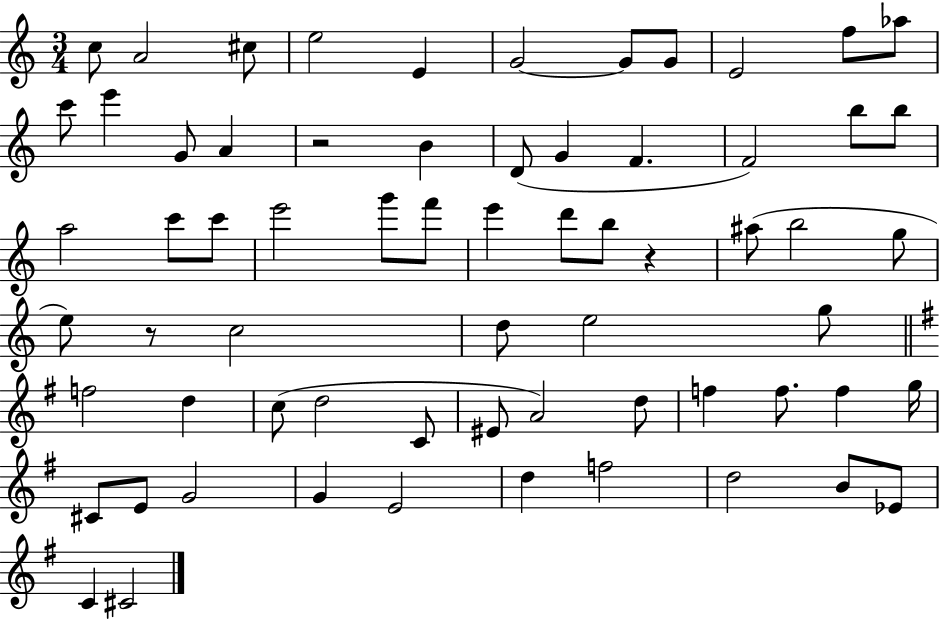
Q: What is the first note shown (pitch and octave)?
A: C5